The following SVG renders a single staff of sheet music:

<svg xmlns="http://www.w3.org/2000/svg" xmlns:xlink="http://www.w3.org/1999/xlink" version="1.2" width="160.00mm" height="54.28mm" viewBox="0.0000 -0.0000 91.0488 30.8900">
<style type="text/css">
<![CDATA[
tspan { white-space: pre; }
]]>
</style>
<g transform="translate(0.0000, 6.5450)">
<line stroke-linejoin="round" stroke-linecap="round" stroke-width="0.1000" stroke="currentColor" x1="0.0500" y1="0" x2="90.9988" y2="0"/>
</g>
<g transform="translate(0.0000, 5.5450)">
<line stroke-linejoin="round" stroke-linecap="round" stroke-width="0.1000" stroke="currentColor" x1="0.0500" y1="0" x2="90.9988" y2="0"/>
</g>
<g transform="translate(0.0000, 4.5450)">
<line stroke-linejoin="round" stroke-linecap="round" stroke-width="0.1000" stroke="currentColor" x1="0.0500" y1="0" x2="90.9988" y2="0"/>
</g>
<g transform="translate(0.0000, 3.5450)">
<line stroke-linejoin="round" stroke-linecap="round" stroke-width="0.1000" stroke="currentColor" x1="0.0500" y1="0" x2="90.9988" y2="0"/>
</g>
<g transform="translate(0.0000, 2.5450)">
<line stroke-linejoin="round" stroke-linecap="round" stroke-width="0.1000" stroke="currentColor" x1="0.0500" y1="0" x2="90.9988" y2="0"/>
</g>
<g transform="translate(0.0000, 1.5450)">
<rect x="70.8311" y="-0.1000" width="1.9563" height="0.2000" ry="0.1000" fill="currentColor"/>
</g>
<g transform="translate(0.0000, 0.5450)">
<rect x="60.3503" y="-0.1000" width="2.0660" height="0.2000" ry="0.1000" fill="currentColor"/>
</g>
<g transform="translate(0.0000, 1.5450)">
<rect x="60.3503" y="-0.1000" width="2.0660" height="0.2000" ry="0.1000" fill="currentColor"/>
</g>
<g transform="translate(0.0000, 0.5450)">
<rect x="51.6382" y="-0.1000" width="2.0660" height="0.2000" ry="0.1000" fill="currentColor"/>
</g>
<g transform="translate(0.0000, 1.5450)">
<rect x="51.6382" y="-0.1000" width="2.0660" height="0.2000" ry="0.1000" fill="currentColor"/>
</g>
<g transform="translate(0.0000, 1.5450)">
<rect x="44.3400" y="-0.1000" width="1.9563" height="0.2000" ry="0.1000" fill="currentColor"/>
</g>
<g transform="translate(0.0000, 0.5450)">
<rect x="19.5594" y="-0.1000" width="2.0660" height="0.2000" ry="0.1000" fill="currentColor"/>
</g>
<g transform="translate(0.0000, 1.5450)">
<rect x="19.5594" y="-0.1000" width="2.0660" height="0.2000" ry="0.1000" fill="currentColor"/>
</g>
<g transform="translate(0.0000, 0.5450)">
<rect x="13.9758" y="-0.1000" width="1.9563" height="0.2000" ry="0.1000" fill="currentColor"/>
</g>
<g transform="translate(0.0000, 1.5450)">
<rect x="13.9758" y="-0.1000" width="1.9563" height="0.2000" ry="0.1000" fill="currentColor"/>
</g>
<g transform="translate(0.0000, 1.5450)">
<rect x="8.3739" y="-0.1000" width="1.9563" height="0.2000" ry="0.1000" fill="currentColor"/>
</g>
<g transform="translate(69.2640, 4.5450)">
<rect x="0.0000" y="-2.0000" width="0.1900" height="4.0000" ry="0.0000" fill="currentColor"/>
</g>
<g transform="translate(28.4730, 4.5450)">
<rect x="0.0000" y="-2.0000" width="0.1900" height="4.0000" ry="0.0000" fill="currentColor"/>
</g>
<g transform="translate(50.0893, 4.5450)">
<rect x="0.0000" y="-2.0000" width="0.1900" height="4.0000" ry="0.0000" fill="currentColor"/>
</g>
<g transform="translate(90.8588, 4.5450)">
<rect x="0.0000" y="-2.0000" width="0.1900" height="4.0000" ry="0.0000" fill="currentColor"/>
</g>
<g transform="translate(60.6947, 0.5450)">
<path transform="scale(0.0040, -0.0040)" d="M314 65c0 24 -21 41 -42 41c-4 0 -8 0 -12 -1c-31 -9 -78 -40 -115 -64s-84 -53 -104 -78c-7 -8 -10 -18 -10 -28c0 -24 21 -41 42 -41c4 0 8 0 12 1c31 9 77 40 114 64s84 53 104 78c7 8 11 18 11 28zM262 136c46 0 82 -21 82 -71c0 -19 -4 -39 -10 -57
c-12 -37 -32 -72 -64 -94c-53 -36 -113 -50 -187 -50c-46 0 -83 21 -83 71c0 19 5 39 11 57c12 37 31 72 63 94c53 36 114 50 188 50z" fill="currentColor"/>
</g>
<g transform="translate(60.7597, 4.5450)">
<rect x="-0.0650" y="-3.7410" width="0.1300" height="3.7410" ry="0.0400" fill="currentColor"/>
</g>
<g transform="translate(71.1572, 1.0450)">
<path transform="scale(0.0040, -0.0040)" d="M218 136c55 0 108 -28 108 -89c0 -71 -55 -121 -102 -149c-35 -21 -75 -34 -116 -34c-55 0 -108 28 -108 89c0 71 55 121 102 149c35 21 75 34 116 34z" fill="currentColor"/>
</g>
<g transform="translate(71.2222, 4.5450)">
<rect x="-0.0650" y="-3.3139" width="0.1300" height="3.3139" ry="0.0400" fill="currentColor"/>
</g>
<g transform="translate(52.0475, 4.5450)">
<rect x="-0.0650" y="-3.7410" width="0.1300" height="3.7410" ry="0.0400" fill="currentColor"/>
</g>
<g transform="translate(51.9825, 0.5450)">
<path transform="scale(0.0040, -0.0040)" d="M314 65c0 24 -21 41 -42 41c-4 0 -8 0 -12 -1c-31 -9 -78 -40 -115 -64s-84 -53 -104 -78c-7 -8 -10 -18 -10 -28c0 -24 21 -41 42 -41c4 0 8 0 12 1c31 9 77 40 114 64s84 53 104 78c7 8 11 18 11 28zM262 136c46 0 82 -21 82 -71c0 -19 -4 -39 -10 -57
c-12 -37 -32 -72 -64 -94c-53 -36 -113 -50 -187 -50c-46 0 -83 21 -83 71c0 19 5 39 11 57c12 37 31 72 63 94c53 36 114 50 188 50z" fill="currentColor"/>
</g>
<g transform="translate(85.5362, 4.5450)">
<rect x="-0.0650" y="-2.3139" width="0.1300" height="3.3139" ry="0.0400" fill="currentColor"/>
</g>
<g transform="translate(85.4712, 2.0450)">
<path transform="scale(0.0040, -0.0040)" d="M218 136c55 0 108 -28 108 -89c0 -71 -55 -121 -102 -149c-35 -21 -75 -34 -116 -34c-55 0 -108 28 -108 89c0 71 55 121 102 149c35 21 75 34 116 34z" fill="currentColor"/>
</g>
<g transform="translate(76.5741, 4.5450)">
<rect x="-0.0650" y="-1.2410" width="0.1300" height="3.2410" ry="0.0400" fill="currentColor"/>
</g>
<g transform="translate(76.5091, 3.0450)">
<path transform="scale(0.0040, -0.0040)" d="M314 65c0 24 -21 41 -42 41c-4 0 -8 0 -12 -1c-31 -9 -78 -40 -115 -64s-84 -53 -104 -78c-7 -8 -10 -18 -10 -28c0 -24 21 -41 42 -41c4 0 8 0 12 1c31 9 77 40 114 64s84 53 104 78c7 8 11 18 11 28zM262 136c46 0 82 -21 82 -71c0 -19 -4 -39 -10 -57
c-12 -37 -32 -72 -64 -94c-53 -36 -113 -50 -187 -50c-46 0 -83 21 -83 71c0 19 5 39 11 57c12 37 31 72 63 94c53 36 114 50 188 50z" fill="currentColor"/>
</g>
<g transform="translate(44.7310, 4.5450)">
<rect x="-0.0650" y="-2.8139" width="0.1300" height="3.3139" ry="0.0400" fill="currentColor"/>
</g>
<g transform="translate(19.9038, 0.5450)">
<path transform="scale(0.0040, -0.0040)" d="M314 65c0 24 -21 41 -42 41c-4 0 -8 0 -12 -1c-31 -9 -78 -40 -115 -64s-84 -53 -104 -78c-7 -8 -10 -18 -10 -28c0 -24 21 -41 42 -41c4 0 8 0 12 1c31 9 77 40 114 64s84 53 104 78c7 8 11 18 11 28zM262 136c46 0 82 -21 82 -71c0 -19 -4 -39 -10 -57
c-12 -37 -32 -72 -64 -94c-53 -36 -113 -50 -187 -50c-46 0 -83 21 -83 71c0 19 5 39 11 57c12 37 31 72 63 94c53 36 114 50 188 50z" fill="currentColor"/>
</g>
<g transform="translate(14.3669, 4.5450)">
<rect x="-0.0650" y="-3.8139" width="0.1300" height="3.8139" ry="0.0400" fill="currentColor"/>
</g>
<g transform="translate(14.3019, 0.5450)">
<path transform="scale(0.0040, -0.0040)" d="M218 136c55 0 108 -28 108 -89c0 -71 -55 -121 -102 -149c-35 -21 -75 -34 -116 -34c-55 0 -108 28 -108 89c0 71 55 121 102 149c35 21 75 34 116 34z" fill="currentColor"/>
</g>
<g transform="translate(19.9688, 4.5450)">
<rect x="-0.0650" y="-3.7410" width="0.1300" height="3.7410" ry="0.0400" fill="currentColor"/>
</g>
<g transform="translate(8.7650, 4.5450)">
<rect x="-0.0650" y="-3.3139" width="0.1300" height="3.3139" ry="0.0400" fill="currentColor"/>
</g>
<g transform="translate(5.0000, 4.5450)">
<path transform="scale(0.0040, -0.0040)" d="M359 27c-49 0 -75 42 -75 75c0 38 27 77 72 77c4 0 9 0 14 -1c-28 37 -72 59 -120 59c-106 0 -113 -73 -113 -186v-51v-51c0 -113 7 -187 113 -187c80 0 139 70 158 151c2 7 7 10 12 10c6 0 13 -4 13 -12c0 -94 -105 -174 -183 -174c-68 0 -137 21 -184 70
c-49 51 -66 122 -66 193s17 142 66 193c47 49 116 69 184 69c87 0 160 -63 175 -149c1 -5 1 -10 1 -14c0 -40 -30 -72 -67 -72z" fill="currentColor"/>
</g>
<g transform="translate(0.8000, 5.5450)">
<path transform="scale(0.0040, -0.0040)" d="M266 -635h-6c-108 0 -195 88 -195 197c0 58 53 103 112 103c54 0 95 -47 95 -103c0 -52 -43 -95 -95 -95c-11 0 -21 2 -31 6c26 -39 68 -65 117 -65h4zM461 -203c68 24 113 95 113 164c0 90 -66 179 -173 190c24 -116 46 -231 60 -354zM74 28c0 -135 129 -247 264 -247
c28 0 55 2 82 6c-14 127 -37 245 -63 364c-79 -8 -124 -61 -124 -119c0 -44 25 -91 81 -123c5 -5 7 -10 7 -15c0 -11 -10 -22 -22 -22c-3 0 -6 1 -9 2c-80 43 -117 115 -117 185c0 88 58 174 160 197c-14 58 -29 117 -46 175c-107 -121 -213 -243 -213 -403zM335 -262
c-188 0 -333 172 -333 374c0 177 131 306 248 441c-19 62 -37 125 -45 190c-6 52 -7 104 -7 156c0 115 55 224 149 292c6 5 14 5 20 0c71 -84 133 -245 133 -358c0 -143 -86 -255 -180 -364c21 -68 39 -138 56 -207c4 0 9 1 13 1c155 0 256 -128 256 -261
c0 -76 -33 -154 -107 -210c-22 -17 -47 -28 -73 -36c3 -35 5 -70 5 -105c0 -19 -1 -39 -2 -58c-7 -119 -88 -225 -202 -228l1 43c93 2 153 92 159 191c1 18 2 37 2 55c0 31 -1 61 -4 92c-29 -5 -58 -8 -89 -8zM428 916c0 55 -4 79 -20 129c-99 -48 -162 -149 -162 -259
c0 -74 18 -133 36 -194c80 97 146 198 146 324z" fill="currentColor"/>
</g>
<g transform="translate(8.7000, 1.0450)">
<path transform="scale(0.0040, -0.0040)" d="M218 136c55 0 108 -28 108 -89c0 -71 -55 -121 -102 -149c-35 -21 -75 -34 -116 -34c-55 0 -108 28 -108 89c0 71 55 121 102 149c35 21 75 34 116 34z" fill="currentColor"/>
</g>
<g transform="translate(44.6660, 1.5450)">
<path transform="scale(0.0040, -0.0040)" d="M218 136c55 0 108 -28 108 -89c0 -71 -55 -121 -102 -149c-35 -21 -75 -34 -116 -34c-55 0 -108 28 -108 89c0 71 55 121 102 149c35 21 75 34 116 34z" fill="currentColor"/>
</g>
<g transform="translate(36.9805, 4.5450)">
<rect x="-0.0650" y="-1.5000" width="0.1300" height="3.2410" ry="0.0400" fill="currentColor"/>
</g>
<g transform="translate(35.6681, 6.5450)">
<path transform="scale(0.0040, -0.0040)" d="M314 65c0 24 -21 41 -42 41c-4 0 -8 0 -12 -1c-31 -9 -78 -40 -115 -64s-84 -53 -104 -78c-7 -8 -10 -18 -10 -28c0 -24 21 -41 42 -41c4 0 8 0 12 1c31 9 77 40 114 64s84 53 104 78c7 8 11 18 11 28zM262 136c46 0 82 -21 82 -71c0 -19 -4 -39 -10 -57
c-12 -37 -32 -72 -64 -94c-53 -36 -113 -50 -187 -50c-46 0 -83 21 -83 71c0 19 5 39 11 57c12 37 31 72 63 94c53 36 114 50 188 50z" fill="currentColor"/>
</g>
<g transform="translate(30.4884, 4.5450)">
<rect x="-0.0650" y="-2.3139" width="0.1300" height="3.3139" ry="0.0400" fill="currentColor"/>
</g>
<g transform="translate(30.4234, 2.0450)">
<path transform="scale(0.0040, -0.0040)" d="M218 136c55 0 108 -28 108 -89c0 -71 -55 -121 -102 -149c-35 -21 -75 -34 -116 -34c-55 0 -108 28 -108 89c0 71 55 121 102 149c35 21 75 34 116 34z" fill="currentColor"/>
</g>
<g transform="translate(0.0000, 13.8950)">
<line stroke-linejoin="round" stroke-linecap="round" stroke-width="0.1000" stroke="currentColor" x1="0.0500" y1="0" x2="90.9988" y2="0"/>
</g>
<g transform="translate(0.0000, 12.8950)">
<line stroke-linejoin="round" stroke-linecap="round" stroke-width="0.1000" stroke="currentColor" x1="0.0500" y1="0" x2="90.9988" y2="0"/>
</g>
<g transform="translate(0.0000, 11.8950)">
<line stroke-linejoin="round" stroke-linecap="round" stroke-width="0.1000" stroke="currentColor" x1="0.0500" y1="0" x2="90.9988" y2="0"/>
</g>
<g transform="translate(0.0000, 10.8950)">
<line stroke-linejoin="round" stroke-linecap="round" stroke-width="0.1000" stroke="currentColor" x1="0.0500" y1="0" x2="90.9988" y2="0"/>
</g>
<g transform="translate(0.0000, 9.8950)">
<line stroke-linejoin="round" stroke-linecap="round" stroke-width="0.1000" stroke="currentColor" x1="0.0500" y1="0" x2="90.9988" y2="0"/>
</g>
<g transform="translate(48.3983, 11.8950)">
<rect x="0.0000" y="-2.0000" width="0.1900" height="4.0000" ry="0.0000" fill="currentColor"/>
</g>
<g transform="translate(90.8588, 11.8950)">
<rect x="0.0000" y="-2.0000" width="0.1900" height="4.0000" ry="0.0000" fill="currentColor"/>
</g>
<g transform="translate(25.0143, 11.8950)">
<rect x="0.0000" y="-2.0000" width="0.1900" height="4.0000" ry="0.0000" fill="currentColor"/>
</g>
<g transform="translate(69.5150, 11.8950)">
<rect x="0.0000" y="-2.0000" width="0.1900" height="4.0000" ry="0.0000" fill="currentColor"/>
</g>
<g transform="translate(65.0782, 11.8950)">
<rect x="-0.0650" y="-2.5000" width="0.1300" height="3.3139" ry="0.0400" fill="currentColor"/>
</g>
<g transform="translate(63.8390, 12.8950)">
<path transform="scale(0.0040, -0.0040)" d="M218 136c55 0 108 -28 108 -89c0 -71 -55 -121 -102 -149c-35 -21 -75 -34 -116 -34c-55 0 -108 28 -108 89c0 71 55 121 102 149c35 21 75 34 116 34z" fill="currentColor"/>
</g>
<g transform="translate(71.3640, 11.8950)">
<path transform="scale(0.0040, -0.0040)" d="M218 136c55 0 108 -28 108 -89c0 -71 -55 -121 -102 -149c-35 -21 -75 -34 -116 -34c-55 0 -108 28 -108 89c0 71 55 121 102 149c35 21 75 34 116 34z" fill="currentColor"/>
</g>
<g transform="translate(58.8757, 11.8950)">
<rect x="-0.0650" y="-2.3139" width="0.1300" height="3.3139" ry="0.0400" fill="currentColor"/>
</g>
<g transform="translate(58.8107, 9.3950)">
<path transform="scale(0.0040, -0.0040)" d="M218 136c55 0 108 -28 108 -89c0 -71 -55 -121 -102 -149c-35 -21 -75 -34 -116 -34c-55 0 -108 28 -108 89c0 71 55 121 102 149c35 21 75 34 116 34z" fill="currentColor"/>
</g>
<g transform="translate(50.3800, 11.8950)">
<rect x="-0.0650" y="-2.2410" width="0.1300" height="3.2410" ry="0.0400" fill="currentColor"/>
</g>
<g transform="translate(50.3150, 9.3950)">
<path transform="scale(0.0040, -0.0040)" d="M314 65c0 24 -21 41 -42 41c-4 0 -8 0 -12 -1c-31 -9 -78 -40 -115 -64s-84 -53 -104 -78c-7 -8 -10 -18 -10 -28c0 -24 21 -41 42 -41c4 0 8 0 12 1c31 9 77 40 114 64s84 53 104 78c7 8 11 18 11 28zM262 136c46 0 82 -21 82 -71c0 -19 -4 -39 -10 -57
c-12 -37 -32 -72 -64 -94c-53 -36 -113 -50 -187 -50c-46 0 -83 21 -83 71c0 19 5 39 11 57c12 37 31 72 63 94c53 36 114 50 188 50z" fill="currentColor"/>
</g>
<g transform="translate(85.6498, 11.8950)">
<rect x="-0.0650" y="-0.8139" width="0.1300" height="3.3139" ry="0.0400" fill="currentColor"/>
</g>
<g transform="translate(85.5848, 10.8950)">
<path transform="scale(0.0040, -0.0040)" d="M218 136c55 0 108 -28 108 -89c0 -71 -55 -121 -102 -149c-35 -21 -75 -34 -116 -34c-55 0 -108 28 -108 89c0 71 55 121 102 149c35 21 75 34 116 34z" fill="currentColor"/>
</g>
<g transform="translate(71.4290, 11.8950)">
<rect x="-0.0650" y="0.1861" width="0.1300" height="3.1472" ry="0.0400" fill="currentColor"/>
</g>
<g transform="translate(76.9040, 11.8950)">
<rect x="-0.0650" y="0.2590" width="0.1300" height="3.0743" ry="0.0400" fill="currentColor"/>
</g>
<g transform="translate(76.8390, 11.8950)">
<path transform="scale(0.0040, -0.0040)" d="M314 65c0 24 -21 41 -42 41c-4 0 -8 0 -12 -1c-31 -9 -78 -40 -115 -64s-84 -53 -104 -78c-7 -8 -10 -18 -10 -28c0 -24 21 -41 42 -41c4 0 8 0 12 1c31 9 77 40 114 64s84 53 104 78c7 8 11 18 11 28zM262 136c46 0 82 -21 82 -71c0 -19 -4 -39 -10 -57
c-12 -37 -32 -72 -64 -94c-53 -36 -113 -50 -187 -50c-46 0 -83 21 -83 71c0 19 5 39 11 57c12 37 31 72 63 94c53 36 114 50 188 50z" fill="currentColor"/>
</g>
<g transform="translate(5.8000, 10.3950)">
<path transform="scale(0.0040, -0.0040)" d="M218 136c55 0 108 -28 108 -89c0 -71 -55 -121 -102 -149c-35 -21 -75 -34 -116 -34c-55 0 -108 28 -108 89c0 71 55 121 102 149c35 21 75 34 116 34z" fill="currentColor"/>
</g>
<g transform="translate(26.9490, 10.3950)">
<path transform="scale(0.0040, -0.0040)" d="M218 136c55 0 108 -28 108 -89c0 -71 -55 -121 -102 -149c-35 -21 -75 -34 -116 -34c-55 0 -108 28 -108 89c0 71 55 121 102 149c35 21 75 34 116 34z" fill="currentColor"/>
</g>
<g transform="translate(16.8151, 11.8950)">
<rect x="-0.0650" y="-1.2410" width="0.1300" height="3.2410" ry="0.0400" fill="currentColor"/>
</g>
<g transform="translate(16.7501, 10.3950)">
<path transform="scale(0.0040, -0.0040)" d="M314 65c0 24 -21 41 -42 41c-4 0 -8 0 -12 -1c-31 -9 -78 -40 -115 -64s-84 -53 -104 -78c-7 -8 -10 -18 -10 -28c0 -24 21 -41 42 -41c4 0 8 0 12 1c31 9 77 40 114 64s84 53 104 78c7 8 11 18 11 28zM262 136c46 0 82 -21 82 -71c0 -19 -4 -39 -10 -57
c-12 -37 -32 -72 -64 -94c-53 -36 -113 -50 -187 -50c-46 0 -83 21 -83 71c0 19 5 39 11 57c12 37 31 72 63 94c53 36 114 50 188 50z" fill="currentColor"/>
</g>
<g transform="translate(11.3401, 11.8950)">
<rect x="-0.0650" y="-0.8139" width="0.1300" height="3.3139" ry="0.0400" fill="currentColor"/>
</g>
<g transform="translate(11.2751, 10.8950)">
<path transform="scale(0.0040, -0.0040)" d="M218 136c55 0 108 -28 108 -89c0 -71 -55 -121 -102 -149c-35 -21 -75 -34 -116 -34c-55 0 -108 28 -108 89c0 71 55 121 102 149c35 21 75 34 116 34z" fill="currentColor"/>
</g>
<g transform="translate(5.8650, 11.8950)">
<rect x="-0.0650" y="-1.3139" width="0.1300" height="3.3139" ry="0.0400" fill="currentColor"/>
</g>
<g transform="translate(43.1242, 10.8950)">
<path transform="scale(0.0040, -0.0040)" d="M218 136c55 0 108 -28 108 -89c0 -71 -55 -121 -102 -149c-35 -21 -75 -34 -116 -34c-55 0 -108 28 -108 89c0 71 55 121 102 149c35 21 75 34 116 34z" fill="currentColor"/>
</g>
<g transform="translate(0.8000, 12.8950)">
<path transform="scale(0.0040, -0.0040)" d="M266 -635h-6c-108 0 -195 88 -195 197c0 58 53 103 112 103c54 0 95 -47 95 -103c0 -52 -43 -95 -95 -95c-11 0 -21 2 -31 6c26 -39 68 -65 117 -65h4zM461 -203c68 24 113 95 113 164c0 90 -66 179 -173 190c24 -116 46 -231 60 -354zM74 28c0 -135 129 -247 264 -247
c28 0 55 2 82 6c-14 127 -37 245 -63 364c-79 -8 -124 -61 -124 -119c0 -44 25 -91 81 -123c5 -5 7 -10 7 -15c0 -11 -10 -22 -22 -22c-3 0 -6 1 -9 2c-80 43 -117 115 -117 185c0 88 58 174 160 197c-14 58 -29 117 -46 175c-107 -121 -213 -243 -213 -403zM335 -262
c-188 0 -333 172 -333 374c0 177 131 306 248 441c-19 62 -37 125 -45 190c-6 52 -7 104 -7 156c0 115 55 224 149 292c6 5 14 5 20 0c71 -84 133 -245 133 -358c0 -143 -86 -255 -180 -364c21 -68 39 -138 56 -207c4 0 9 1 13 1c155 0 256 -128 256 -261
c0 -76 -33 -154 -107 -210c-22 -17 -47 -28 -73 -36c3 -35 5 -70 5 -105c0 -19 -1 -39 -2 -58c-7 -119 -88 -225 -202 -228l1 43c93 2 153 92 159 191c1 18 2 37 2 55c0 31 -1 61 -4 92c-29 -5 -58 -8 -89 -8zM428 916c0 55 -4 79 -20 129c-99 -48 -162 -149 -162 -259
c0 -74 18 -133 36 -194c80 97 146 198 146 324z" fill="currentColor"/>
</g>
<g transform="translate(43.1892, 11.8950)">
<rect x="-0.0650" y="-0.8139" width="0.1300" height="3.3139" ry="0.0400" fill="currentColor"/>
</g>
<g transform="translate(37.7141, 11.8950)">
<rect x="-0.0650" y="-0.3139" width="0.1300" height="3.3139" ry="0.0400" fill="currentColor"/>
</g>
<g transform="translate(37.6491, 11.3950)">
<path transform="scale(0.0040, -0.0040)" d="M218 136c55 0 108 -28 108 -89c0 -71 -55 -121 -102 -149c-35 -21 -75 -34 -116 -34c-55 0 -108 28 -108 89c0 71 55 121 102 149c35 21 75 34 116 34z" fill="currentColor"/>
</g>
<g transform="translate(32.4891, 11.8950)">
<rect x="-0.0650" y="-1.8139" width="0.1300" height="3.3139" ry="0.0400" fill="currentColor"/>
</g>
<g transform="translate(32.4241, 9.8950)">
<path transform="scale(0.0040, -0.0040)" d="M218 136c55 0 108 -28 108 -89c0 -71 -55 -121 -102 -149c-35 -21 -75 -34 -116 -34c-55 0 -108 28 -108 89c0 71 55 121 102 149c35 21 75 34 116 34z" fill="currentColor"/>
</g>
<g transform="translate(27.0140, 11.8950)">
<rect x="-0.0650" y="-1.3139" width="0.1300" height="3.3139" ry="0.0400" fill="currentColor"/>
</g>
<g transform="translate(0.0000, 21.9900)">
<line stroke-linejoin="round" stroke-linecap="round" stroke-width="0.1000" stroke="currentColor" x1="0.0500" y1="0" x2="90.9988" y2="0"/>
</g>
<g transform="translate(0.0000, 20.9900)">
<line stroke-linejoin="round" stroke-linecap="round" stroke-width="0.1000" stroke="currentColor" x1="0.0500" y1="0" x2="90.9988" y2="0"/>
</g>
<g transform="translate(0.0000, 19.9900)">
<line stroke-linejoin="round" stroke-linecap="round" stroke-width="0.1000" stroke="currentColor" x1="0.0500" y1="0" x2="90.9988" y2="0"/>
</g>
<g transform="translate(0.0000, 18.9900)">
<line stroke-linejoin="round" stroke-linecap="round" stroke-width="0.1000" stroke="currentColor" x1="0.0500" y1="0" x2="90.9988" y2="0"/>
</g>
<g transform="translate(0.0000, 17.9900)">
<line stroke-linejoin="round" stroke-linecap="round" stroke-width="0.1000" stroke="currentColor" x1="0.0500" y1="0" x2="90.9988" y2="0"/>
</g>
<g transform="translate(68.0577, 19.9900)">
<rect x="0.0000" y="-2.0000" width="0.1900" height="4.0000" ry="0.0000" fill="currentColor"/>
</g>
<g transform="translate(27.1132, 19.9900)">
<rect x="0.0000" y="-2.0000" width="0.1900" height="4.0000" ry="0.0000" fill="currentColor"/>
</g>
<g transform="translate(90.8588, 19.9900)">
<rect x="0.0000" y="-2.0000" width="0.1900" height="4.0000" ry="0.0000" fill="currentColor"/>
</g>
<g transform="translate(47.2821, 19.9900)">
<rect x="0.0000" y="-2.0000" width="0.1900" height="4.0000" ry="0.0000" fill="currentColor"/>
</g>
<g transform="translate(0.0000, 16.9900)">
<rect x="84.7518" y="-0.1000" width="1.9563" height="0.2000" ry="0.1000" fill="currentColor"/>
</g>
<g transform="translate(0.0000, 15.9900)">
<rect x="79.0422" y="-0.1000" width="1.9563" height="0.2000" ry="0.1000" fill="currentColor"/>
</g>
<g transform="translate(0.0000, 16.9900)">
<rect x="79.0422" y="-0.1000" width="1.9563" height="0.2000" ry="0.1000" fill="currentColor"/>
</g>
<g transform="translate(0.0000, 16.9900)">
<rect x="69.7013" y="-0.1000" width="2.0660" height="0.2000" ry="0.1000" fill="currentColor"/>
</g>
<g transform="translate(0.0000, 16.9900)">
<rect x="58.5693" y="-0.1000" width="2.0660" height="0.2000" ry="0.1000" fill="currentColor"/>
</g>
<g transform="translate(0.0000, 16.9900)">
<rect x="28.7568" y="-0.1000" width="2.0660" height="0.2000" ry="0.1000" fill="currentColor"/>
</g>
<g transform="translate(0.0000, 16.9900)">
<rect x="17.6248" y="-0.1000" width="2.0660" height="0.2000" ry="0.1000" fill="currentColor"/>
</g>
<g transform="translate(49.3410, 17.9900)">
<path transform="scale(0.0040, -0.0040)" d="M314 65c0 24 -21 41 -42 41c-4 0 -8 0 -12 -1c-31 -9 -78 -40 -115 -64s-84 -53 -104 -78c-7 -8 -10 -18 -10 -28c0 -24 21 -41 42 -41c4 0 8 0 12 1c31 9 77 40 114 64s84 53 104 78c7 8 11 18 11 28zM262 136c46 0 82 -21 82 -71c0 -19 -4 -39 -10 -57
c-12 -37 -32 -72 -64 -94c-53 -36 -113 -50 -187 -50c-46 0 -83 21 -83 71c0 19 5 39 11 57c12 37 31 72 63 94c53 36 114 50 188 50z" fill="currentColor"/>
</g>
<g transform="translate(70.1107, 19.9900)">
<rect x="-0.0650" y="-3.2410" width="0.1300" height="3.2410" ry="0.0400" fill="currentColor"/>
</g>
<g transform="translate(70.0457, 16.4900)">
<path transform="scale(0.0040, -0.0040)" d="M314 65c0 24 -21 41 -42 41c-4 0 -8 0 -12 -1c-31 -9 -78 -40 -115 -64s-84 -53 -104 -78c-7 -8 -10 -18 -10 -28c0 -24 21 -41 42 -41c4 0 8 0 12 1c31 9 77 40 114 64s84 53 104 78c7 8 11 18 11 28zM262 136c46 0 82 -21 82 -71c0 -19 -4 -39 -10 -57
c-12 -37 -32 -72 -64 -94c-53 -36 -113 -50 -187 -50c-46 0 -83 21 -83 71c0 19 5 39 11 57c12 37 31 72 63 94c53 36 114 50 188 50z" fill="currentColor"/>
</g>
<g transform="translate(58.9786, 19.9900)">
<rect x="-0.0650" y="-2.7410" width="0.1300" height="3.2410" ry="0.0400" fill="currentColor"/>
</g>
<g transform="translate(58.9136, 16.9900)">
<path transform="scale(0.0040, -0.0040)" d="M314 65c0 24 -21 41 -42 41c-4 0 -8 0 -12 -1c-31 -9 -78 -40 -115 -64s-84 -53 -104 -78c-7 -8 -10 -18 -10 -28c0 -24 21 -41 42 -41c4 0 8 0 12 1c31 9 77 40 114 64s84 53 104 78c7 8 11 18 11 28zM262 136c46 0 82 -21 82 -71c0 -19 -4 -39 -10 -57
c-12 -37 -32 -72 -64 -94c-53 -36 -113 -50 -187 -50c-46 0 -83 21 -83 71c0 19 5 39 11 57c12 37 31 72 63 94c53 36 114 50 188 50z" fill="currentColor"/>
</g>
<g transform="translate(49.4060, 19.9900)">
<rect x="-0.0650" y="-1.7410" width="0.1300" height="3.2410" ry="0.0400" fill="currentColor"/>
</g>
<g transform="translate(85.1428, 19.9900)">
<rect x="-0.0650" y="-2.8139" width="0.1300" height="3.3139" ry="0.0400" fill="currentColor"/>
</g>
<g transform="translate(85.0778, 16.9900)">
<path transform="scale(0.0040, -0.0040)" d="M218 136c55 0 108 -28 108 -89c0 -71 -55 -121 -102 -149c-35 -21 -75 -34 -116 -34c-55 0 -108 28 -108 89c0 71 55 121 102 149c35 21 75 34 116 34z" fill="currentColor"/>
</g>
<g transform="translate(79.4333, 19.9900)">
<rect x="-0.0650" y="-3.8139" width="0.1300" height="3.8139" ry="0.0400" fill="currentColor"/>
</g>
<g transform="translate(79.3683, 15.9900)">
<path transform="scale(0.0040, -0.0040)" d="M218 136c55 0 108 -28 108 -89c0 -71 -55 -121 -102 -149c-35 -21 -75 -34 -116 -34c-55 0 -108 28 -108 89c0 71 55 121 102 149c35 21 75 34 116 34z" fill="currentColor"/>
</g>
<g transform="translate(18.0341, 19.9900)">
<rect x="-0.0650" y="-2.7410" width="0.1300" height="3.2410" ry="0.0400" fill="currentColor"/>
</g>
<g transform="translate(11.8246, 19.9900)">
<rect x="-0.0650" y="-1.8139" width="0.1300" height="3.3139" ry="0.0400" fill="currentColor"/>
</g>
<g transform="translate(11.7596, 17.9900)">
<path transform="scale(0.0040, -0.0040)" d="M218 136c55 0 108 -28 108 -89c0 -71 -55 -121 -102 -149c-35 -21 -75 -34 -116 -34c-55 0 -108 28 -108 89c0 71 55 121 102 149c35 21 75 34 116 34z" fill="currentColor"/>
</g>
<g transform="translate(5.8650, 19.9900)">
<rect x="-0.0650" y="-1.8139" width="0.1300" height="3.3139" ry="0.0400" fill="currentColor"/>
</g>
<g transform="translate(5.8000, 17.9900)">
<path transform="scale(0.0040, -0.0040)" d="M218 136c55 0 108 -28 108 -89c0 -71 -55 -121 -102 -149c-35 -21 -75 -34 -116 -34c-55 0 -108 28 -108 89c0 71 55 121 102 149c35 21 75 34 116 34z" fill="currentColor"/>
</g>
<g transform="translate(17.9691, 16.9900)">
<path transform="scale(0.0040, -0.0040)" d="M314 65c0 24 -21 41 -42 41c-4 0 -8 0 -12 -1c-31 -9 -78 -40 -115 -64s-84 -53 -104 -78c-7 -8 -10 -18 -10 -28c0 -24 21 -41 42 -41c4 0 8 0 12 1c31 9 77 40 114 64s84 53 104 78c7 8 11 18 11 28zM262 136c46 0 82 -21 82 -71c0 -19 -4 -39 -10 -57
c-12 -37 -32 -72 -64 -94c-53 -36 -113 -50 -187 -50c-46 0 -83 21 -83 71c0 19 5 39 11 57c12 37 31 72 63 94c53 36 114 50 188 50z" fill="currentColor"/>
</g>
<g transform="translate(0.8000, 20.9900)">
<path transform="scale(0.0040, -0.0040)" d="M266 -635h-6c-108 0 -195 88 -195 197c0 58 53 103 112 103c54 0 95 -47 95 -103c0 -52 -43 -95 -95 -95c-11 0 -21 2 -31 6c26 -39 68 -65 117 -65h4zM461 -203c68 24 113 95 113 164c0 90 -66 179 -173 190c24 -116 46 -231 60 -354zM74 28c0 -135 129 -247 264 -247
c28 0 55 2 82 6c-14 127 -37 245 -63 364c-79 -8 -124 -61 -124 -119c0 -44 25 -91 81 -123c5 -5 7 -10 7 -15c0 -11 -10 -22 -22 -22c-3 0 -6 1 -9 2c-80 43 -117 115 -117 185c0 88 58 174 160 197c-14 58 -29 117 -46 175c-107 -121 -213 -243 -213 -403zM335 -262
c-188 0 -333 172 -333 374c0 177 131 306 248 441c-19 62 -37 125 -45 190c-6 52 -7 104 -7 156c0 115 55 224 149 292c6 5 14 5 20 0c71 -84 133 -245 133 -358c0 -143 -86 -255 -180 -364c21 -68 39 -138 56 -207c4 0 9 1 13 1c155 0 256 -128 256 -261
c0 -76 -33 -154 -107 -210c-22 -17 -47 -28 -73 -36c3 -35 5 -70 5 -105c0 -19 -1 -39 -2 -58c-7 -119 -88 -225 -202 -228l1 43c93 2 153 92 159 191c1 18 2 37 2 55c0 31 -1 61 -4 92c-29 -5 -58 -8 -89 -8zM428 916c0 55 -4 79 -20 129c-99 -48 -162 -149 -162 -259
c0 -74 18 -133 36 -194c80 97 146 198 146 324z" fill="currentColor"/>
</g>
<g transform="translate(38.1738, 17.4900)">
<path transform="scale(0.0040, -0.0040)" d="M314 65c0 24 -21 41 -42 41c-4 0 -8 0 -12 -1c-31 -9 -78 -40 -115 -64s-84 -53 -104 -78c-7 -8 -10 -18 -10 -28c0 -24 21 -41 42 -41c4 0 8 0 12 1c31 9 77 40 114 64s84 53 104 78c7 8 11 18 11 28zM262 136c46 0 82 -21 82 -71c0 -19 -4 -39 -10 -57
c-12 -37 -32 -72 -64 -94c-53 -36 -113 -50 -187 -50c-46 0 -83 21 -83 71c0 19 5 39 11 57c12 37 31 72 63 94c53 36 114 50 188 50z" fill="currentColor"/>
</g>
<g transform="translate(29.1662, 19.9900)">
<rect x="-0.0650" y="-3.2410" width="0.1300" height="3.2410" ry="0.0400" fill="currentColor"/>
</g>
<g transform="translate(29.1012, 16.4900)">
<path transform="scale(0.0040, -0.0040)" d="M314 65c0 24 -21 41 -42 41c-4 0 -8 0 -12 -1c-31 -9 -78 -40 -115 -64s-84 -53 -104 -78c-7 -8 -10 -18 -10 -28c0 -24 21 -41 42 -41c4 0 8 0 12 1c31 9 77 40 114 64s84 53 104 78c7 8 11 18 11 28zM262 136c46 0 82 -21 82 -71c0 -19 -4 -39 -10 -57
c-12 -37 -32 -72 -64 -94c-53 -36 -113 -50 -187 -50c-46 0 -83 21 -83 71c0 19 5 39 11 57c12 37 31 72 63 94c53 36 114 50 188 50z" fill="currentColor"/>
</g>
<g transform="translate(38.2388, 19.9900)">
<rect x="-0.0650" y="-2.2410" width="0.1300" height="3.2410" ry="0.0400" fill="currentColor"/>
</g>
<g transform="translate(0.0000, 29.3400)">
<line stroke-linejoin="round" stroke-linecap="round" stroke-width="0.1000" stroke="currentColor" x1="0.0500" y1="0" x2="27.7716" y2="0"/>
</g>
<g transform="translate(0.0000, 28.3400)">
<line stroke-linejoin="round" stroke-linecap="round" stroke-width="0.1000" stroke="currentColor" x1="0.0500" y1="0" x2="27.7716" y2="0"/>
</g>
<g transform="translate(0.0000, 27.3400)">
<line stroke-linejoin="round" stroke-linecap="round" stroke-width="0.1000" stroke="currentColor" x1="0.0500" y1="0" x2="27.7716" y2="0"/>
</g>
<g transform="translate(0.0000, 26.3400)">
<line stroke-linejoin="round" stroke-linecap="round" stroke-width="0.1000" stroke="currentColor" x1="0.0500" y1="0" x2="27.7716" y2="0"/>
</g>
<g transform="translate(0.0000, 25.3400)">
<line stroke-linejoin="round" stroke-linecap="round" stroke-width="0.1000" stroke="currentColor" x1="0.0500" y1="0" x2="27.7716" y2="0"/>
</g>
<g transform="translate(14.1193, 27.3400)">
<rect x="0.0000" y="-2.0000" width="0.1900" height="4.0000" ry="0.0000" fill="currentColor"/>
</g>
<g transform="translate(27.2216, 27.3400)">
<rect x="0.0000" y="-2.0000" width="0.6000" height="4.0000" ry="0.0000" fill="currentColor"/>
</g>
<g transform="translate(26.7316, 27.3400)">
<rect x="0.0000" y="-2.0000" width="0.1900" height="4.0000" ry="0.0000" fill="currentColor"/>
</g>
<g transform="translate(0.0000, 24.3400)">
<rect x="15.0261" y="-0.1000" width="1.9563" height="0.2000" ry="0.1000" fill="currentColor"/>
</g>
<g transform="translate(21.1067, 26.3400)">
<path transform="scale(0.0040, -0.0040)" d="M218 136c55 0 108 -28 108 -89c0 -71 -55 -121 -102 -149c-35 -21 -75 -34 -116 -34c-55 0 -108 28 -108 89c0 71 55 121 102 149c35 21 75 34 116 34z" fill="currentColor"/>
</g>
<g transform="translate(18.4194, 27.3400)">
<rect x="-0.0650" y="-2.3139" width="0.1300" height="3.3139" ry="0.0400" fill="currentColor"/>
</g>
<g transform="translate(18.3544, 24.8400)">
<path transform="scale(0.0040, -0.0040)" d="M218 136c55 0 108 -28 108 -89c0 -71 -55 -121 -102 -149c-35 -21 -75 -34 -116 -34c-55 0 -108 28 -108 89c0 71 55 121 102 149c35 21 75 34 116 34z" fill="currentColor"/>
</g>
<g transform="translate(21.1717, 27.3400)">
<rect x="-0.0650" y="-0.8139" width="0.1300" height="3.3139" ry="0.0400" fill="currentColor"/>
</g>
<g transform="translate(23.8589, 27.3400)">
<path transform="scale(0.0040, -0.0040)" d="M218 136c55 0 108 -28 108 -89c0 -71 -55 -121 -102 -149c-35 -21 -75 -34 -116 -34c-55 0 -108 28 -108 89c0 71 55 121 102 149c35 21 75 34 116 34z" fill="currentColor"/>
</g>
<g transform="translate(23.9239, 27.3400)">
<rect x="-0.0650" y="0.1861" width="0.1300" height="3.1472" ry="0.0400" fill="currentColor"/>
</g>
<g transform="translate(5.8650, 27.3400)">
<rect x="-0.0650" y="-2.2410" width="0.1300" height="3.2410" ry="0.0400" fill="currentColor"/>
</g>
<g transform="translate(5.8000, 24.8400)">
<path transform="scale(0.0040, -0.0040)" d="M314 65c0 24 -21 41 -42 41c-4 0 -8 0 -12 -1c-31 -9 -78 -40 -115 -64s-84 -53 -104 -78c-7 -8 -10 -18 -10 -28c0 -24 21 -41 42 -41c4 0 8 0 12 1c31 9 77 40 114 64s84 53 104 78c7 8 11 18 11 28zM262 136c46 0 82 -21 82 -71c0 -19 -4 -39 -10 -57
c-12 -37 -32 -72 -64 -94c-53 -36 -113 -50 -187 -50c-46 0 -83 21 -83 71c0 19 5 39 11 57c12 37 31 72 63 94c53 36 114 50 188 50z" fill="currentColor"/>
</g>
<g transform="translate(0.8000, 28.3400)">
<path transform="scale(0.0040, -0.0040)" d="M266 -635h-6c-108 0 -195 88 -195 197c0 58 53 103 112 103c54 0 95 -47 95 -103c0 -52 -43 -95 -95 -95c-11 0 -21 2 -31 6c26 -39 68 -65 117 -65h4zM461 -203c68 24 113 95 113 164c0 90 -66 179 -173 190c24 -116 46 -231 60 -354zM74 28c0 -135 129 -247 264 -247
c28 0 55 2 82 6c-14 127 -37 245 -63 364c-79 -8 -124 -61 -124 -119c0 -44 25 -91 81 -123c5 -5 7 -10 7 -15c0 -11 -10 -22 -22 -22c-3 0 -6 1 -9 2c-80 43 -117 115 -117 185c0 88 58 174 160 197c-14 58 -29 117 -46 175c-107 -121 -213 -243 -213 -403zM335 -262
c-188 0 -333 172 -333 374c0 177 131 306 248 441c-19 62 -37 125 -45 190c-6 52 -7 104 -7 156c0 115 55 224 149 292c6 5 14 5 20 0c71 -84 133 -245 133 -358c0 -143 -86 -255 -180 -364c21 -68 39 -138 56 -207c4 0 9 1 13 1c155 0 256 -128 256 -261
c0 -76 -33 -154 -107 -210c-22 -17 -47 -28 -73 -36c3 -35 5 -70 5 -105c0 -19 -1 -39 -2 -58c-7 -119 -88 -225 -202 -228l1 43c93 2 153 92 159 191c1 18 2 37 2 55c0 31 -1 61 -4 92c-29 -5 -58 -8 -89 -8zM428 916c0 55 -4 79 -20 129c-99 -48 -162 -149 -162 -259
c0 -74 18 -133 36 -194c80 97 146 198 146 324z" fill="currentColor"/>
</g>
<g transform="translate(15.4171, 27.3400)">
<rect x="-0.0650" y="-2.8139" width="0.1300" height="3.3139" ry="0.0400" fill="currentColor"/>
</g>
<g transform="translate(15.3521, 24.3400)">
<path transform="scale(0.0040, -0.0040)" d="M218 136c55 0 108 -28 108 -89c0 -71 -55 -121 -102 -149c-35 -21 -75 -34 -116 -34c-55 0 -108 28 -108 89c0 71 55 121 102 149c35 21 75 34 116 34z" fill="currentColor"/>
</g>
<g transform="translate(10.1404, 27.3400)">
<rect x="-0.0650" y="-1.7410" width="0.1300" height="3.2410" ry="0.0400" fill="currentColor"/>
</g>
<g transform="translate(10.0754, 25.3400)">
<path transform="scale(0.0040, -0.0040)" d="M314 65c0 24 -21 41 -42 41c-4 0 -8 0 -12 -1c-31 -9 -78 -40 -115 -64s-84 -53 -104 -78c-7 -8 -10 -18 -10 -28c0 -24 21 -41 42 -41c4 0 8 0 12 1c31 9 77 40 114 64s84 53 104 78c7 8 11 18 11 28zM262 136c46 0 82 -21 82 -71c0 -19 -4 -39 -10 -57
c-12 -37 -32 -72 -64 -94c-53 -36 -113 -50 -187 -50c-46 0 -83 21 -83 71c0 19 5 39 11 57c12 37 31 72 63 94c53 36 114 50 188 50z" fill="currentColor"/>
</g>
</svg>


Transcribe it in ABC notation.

X:1
T:
M:C
L:1/8
K:C
b2 c'2 c'4 | g2 E4 a2 | c'4 c'4 | b2 e4 g2 |
e2 d2 e4 | e2 f2 c2 d2 | g4 g2 G2 | B2 B4 d2 |
f2 f2 a4 | b4 g4 | f4 a4 | b4 c'2 a2 |
g4 f4 | a2 g2 d2 B2 |]